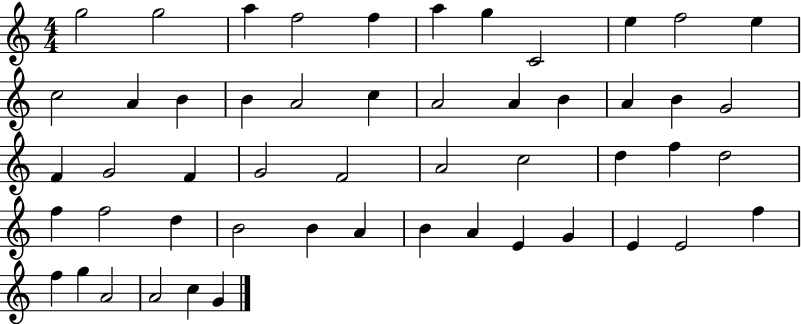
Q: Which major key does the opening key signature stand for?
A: C major